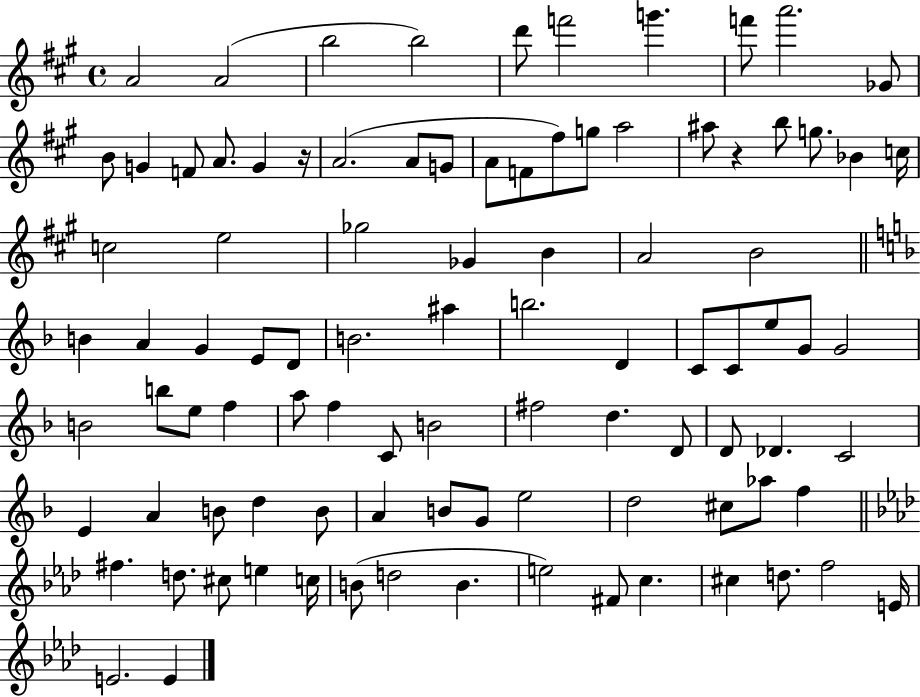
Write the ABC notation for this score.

X:1
T:
M:C
L:1/8
K:A
A4 (A4 | b4 b4) | d' =f'4 =g'3 | =f' a'6 _G |
B =G2 =F A3/2 =G2 z/2 | (A6 A =G | A =F ^f) =g a4 | ^a z2 b =g3/2 _B2 =c/2 |
=c4 e4 | _g4 _G2 B2 | A4 B4 ||
K:Dm
=B2 A2 G2 E D | =B6 ^a2 | =b6 D2 | C C e G G4 |
=B4 =b e f2 | a f2 C =B4 | ^f4 d3 D | D _D3 C4 |
E2 A2 =B d2 =B | A2 =B G e4 | d4 ^c _a f2 ||
K:Ab
^f3 =d3/2 ^c =e2 =c/2 | (=B =d4 =B3 | =e4) ^F c3 | ^c2 =d3/2 f4 =E/2 |
=E6 =E2 |]